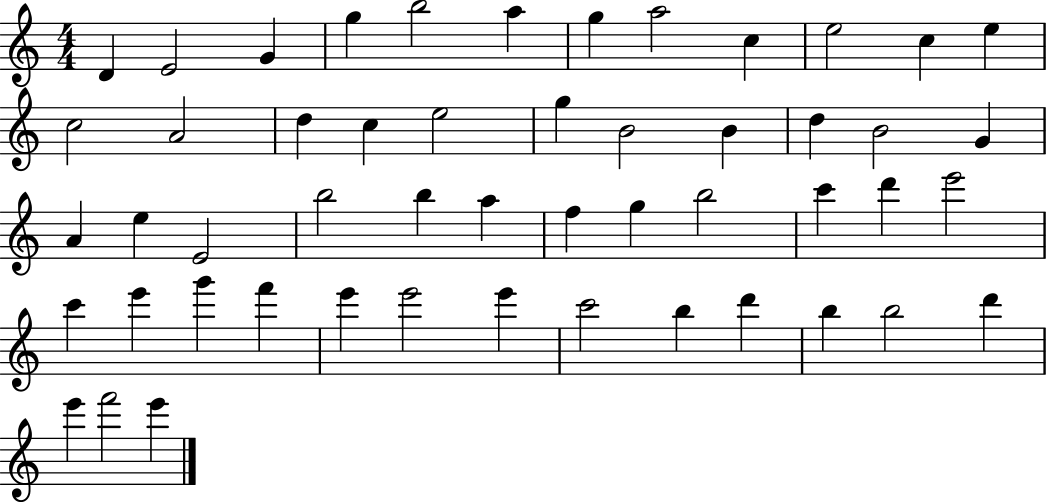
{
  \clef treble
  \numericTimeSignature
  \time 4/4
  \key c \major
  d'4 e'2 g'4 | g''4 b''2 a''4 | g''4 a''2 c''4 | e''2 c''4 e''4 | \break c''2 a'2 | d''4 c''4 e''2 | g''4 b'2 b'4 | d''4 b'2 g'4 | \break a'4 e''4 e'2 | b''2 b''4 a''4 | f''4 g''4 b''2 | c'''4 d'''4 e'''2 | \break c'''4 e'''4 g'''4 f'''4 | e'''4 e'''2 e'''4 | c'''2 b''4 d'''4 | b''4 b''2 d'''4 | \break e'''4 f'''2 e'''4 | \bar "|."
}